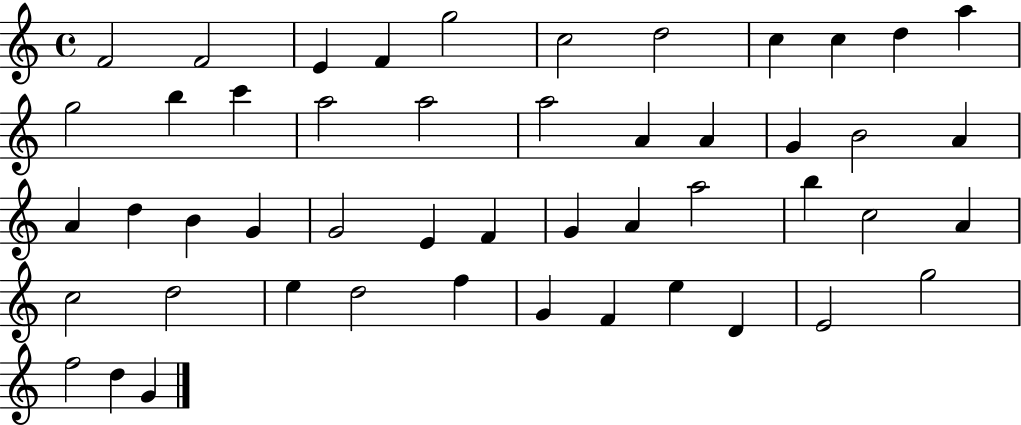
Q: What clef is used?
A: treble